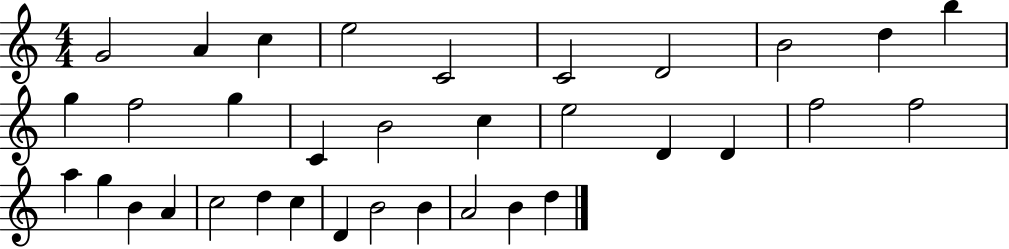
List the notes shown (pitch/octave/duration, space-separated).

G4/h A4/q C5/q E5/h C4/h C4/h D4/h B4/h D5/q B5/q G5/q F5/h G5/q C4/q B4/h C5/q E5/h D4/q D4/q F5/h F5/h A5/q G5/q B4/q A4/q C5/h D5/q C5/q D4/q B4/h B4/q A4/h B4/q D5/q